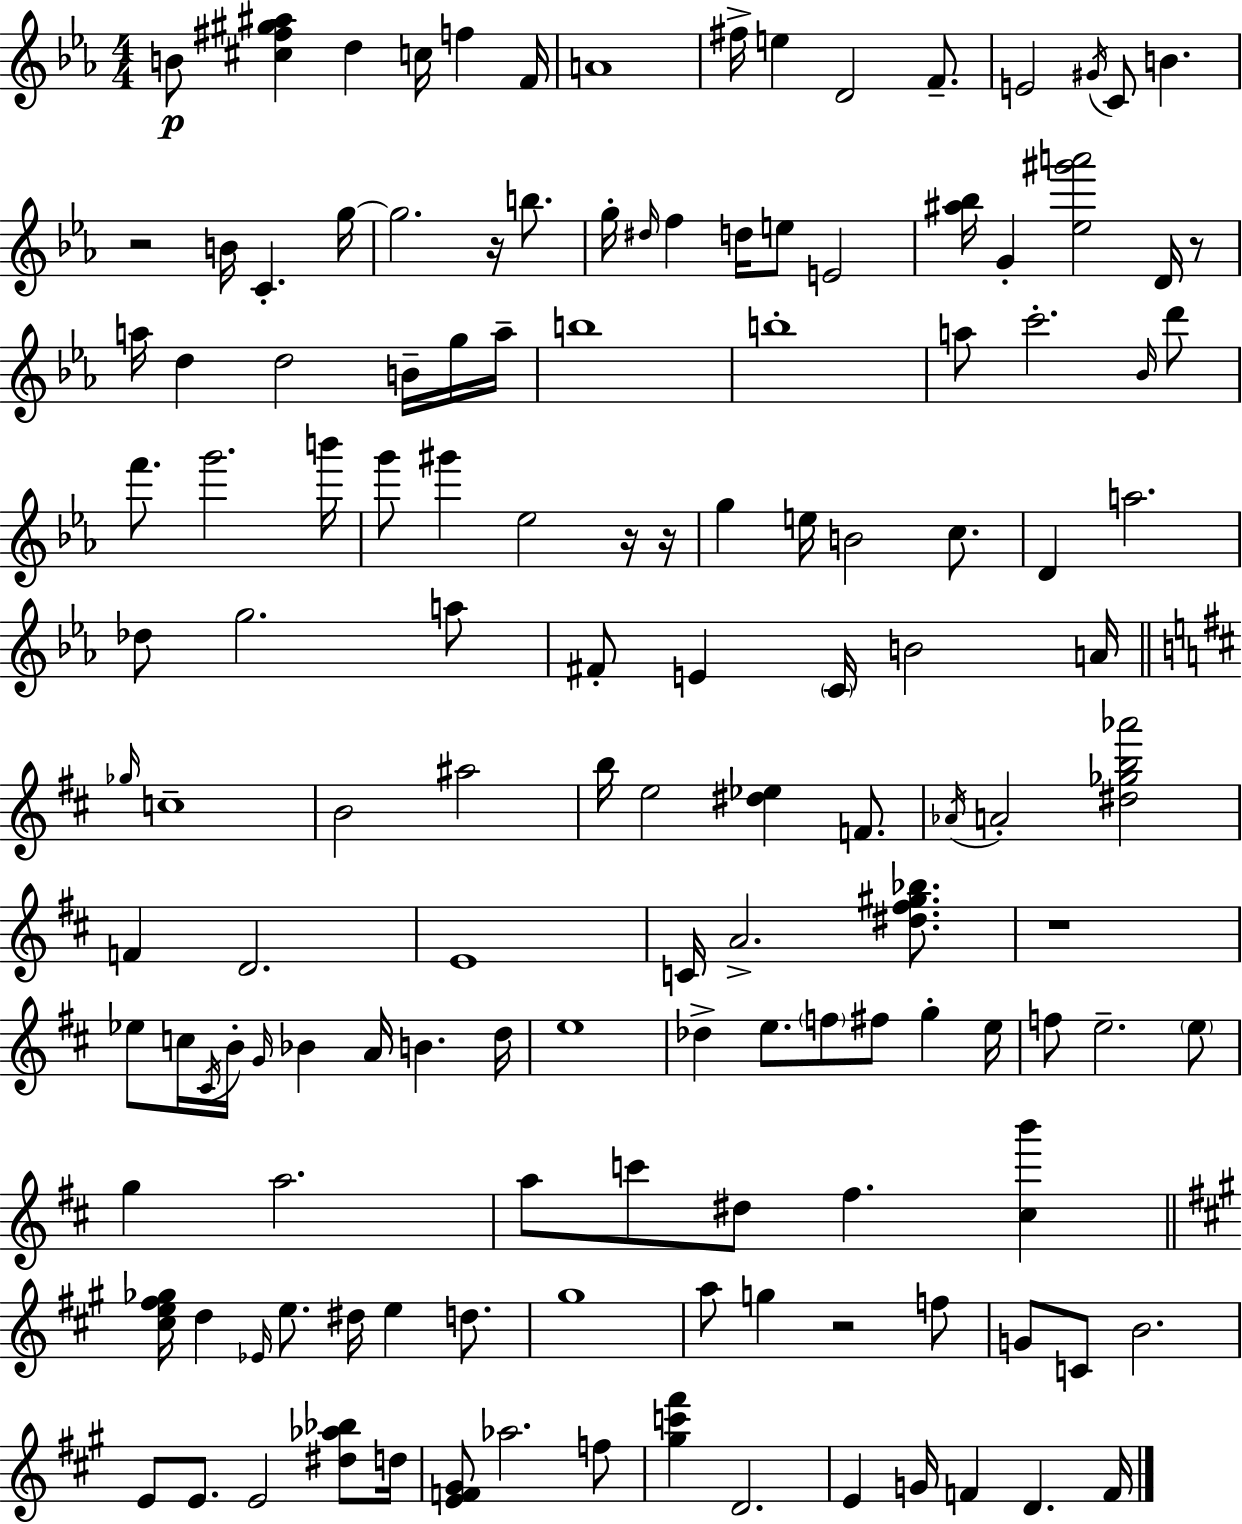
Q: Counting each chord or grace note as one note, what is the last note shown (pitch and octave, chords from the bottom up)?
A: F4